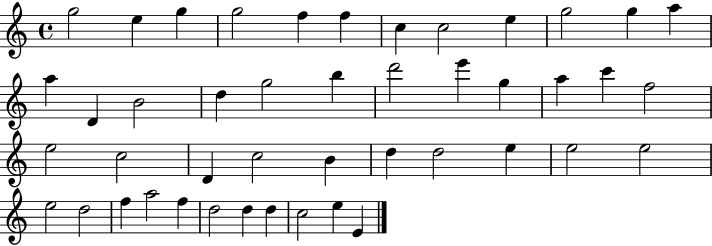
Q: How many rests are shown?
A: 0